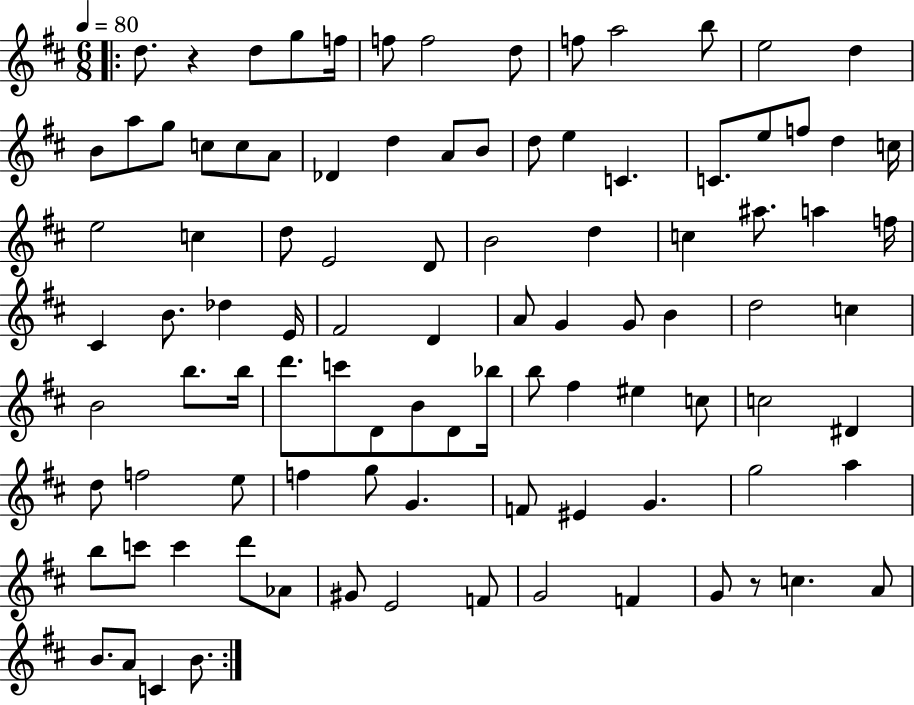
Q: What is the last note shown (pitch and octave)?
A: B4